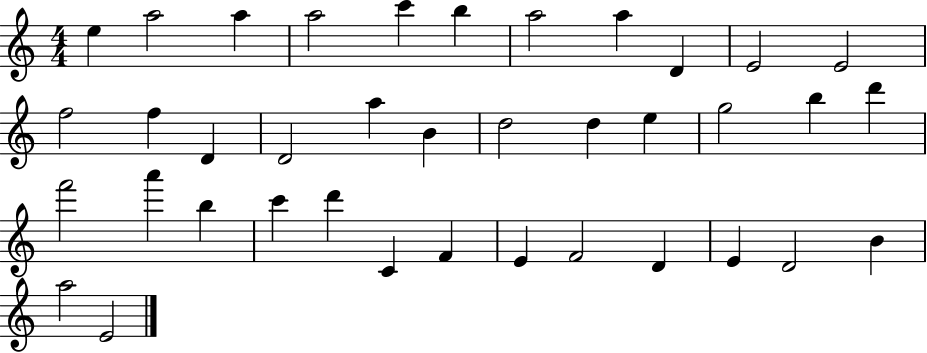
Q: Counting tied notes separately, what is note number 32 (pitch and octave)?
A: F4